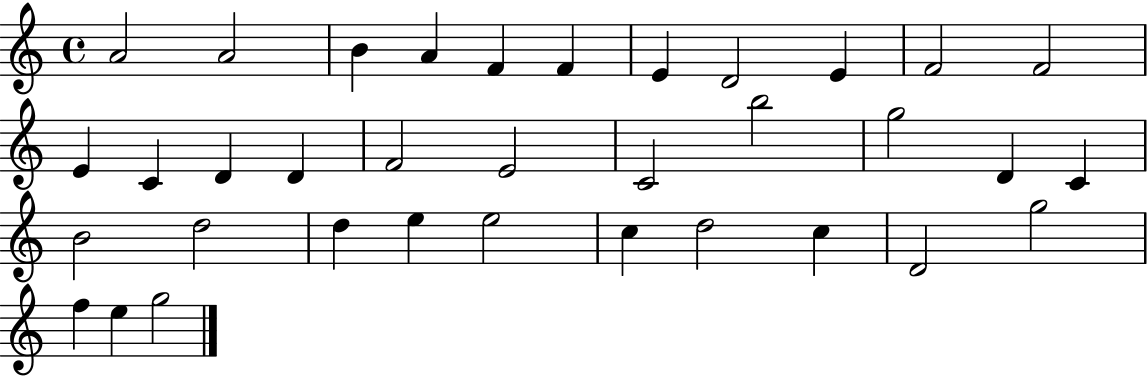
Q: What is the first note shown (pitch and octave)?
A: A4